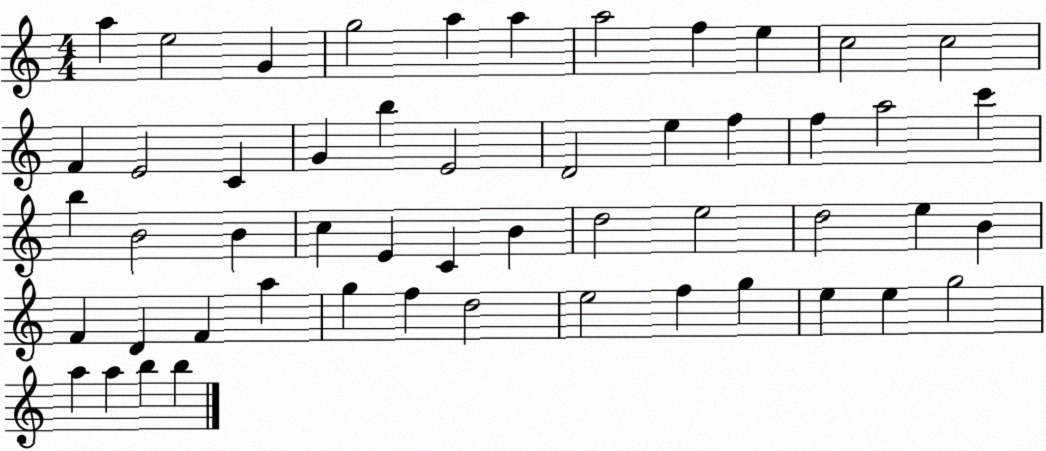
X:1
T:
M:4/4
L:1/8
K:C
a2 e4 G2 | g4 a2 a2 | a4 f2 e2 | c4 c4 |
F2 E4 C2 | G2 b2 E4 | D4 e2 f2 | f2 a4 c'2 |
b2 B4 B2 | c2 E2 C2 B2 | d4 e4 | d4 e2 B2 |
F2 D2 F2 a2 | g2 f2 d4 | e4 f2 g2 | e2 e2 g4 |
a2 a2 b2 b2 |]